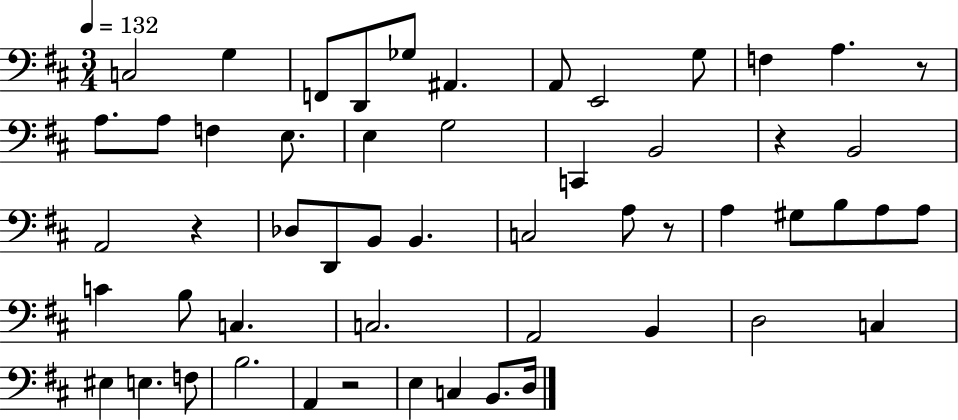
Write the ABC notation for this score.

X:1
T:
M:3/4
L:1/8
Q:1/4=132
K:D clef=bass
=C,4 G,2 | =F,, D,, _G, ^A,,3 | A,, E,,4 G, | =F,2 A,3 z |
A,3/2 A, =F,2 E,3/2 | E,2 G,4 | =C,,2 B,,4 | z2 B,,4 |
A,,4 z2 | _D, =D,, B,, B,,3 | =C,4 A, z | A,2 ^G, B, A, A, |
=C2 B, =C,3 | =C,6 | A,,4 B,,2 | D,4 =C,2 |
^E,2 =E,3 =F, | B,6 | A,,2 z4 | E,2 =C,2 B,,3/2 D,/2 |]